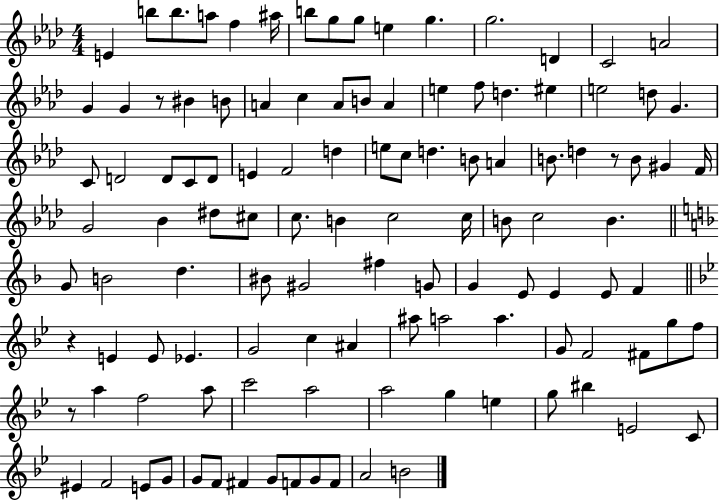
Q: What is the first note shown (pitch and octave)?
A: E4